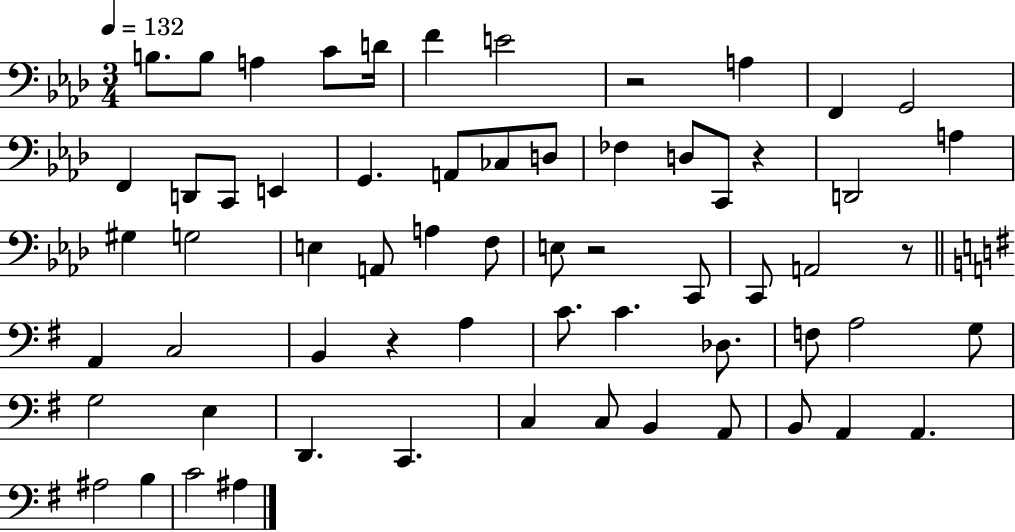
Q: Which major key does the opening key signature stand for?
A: Ab major